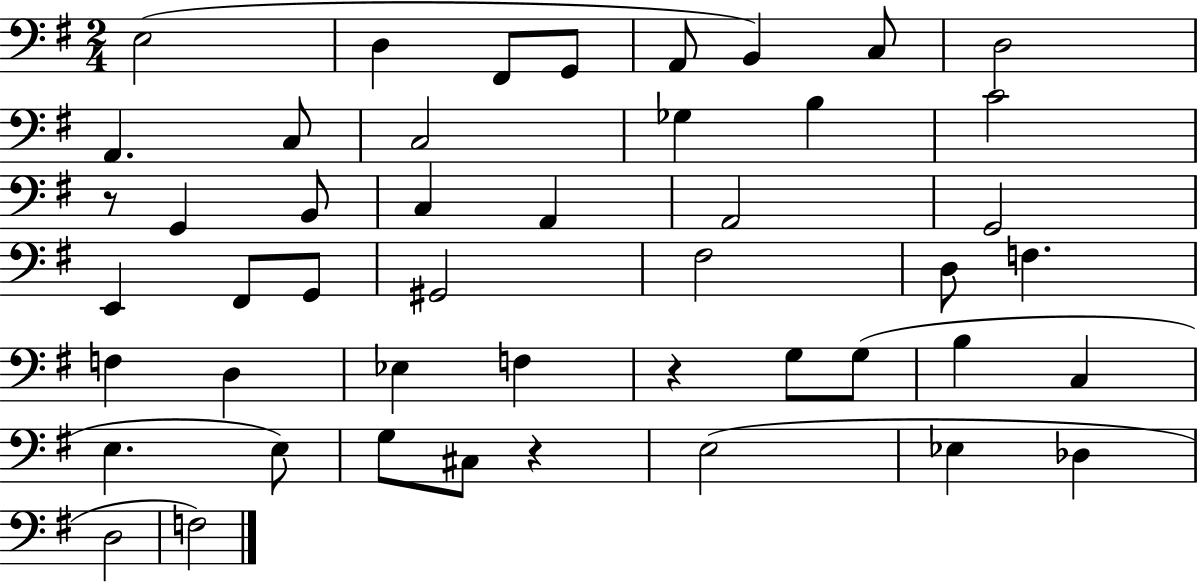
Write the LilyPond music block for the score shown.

{
  \clef bass
  \numericTimeSignature
  \time 2/4
  \key g \major
  e2( | d4 fis,8 g,8 | a,8 b,4) c8 | d2 | \break a,4. c8 | c2 | ges4 b4 | c'2 | \break r8 g,4 b,8 | c4 a,4 | a,2 | g,2 | \break e,4 fis,8 g,8 | gis,2 | fis2 | d8 f4. | \break f4 d4 | ees4 f4 | r4 g8 g8( | b4 c4 | \break e4. e8) | g8 cis8 r4 | e2( | ees4 des4 | \break d2 | f2) | \bar "|."
}